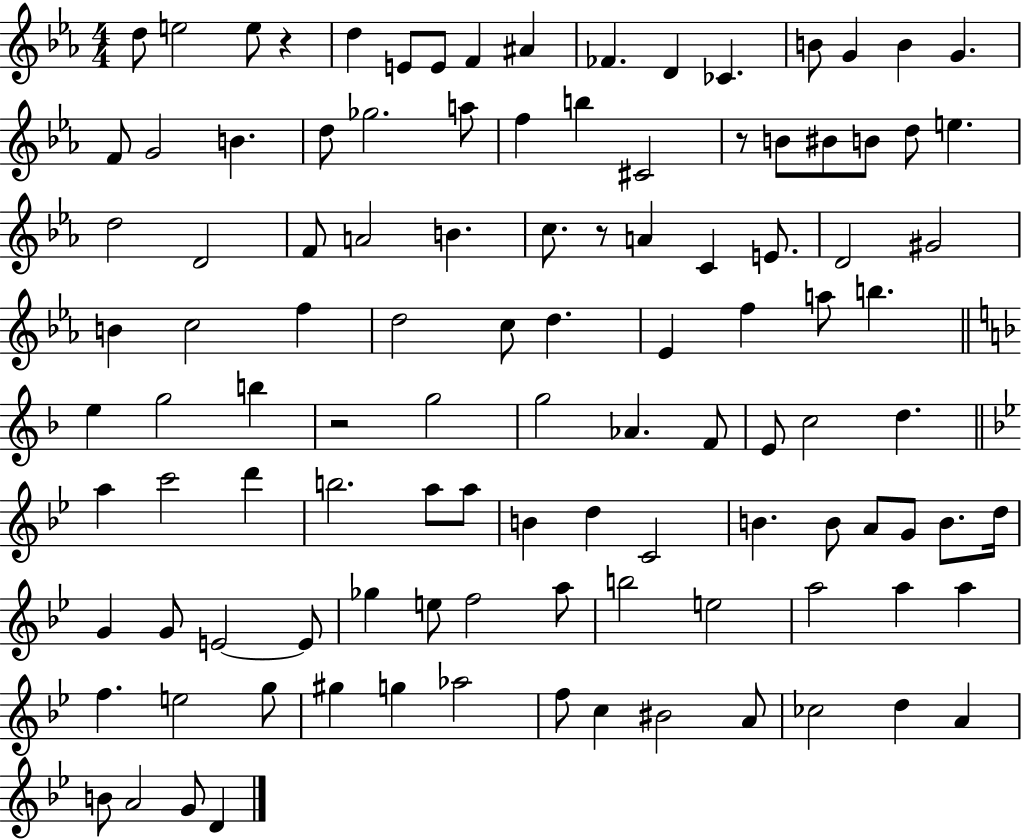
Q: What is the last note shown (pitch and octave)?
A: D4